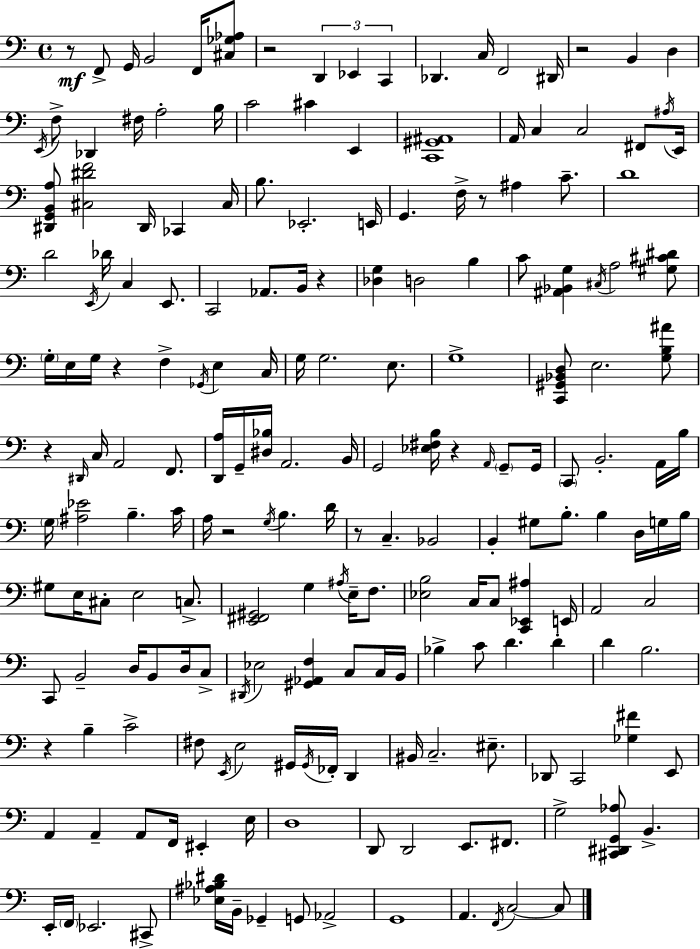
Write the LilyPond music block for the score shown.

{
  \clef bass
  \time 4/4
  \defaultTimeSignature
  \key c \major
  r8\mf f,8-> g,16 b,2 f,16 <cis ges aes>8 | r2 \tuplet 3/2 { d,4 ees,4 c,4 } | des,4. c16 f,2 dis,16 | r2 b,4 d4 | \break \acciaccatura { e,16 } f8-> des,4 fis16 a2-. b16 | c'2 cis'4 e,4 | <c, gis, ais,>1 | a,16 c4 c2 fis,8 \acciaccatura { ais16 } e,16 | \break <dis, g, b, a>8 <cis dis' f'>2 dis,16 ces,4 cis16 | b8. ees,2.-. e,16 | g,4. f16-> r8 ais4 c'8.-- | d'1 | \break d'2 \acciaccatura { e,16 } des'16 c4 e,8. | c,2 aes,8. b,16 r4 | <des g>4 d2 b4 | c'8 <ais, bes, g>4 \acciaccatura { cis16 } a2 <gis cis' dis'>8 | \break \parenthesize g16-. e16 g16 r4 f4-> \acciaccatura { ges,16 } e4 c16 | g16 g2. e8. | g1-> | <c, gis, bes, d>8 e2. <g b ais'>8 | \break r4 \grace { dis,16 } c16 a,2 f,8. | <d, a>16 g,16-- <dis bes>16 a,2. b,16 | g,2 <ees fis b>16 r4 \grace { a,16 } \parenthesize g,8-- g,16 | \parenthesize c,8 b,2.-. a,16 b16 | \break \parenthesize g16 <ais ees'>2 b4.-- c'16 | a16 r2 \acciaccatura { g16 } b4. d'16 | r8 c4.-- bes,2 | b,4-. gis8 b8.-. b4 d16 g16 b16 | \break gis8 e16 cis8-. e2 c8.-> | <e, fis, gis,>2 g4 \acciaccatura { ais16 } e16-- f8. | <ees b>2 c16 c8 <c, ees, ais>4 e,16 | a,2 c2 | \break c,8 b,2-- d16 b,8 d16 c8-> | \acciaccatura { dis,16 } ees2 <gis, aes, f>4 c8 c16 b,16 | bes4-> c'8 d'4. d'4-. | d'4 b2. | \break r4 b4-- c'2-> | fis8 \acciaccatura { e,16 } e2 gis,16 \acciaccatura { gis,16 } fes,16-. d,4 | bis,16 c2.-- eis8.-- | des,8 c,2 <ges fis'>4 e,8 | \break a,4 a,4-- a,8 f,16 eis,4-. e16 | d1 | d,8 d,2 e,8. fis,8. | g2-> <cis, dis, g, aes>8 b,4.-> | \break e,16-. \parenthesize f,16 ees,2. cis,8-> | <ees ais bes dis'>16 b,16-- ges,4-- g,8 aes,2-> | g,1 | a,4. \acciaccatura { f,16 } c2~ c8 | \break \bar "|."
}